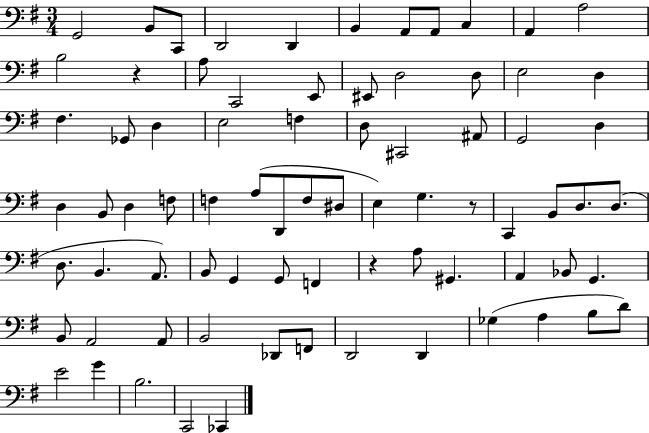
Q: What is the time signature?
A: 3/4